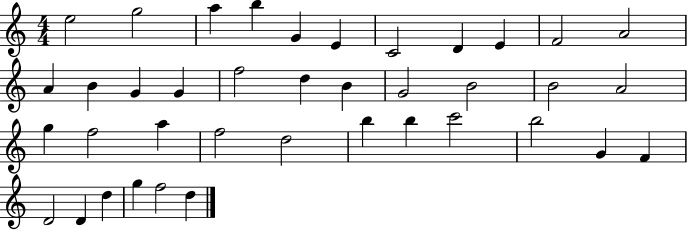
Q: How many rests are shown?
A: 0